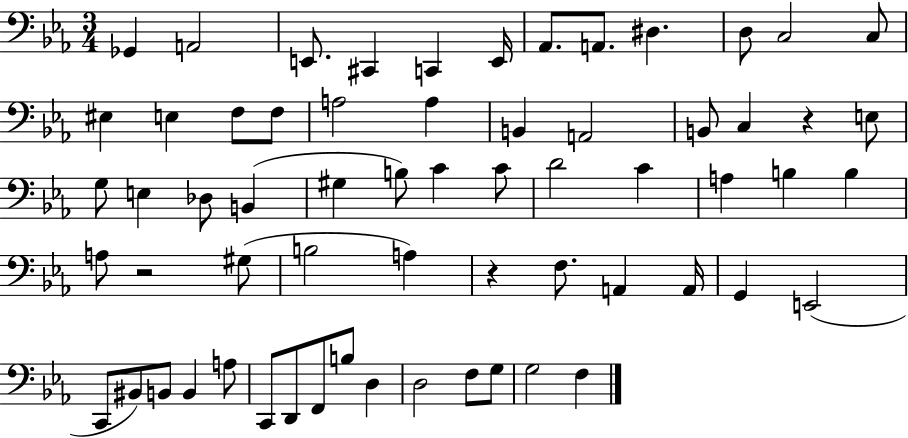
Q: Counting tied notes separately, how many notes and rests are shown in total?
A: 63